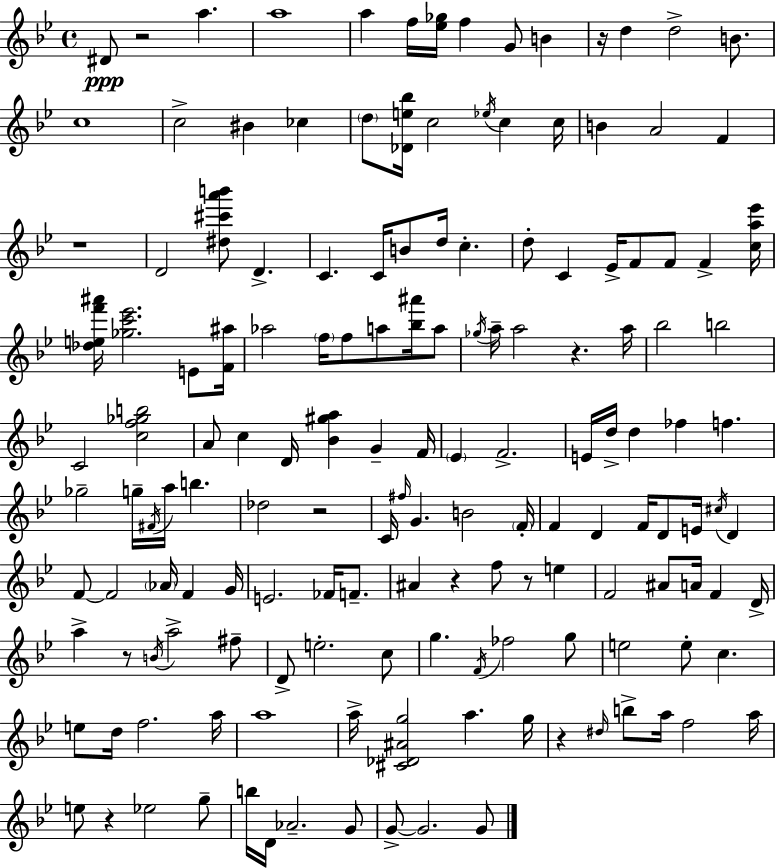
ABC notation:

X:1
T:
M:C
L:1/8
K:Bb
!ppp!^D z4 a3 | a8 | a2 f/2 [e_g]/2 f2 =G =B2 | z/2 d2 !accent!d4 =B3/2 |
c8 | !accent!c4 ^B2 _c2 | d [_D=eb]/2 c4 {/_e/2} c2 c/2 | =B2 A4 F2 |
z8 | D4 [^d^c'a'=b'] !accent!=D3 | C3 C/2 =B d/2 .c3 | .d C2 !accent!E/2 F F !accent!F2 [cae']/2 |
[_d=ef'^a']/2 [_gc'_e']6 =E [F^a]/2 | _a4 f/2 f =a [b^a']/2 =a | {/_g/2} !tenuto!a/2 a4 z3 a/2 | b4 =b4 |
C4 [cf_g=b]4 | A c2 D/2 [B^ga]2 !tenuto!=G2 F/2 | E2 !accent!F6 | =E/2 !accent!d/2 d2 _f2 =f3 |
!tenuto!_g4 !tenuto!=g/2 {/^F/2} a/2 =b3 | _d4 z4 | C/2 {^f/2} G3 =B4 .=F/2 | F2 D2 F/2 D =E/2 {/^c/2} D2 |
F- F4 _A/2 F2 G/2 | =E6 _F/2 !tenuto!=F3/2 | ^A2 z2 f z =e2 | F4 ^A =A/2 F2 !accent!D/2 |
!accent!a2 z {/=B/2} !accent!a4 !tenuto!^f | !accent!D .=e6 c | g3 {/F/2} _f4 g | =e4 .=e c3 |
=e d/2 f6 a/2 | a8 | !accent!a/2 [^C_D^Ag]4 =a3 g/2 | z2 {^d/2} !accent!=b a/2 f4 a/2 |
=e z2 _e4 !tenuto!g | =b/2 D/2 !tenuto!_A6 G | !accent!G- G6 G |]